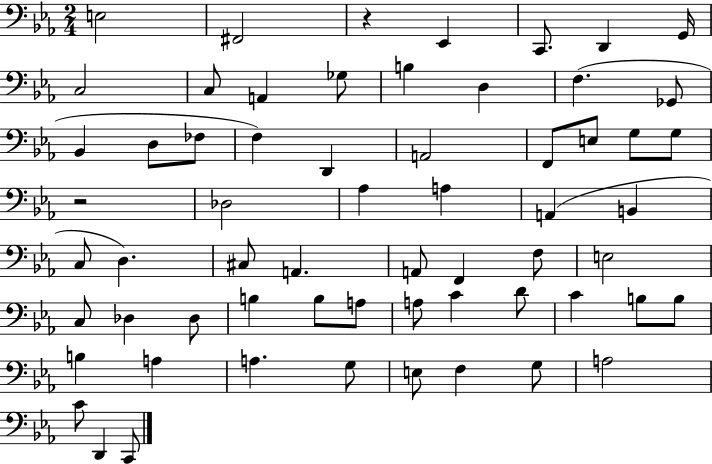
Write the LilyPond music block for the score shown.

{
  \clef bass
  \numericTimeSignature
  \time 2/4
  \key ees \major
  e2 | fis,2 | r4 ees,4 | c,8. d,4 g,16 | \break c2 | c8 a,4 ges8 | b4 d4 | f4.( ges,8 | \break bes,4 d8 fes8 | f4) d,4 | a,2 | f,8 e8 g8 g8 | \break r2 | des2 | aes4 a4 | a,4( b,4 | \break c8 d4.) | cis8 a,4. | a,8 f,4 f8 | e2 | \break c8 des4 des8 | b4 b8 a8 | a8 c'4 d'8 | c'4 b8 b8 | \break b4 a4 | a4. g8 | e8 f4 g8 | a2 | \break c'8 d,4 c,8 | \bar "|."
}